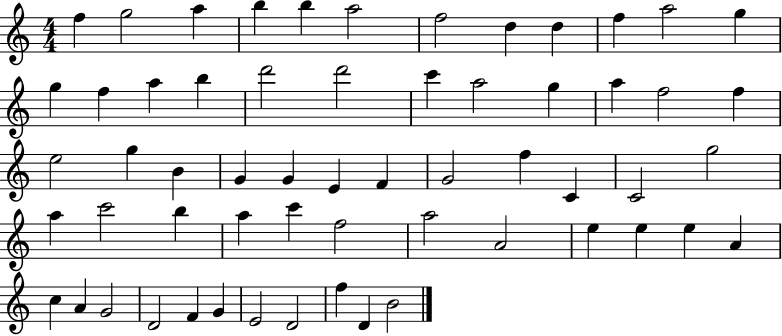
X:1
T:
M:4/4
L:1/8
K:C
f2 g4 a2 | b2 b2 a4 | f4 d2 d2 | f2 a4 g2 |
g2 f2 a2 b2 | d'4 d'4 | c'2 a4 g2 | a2 f4 f2 |
e4 g2 B2 | G2 G2 E2 F2 | G4 f2 C2 | C4 g4 |
a2 c'4 b2 | a2 c'2 f4 | a4 A4 | e2 e2 e2 A2 |
c2 A2 G4 | D4 F2 G2 | E4 D4 | f2 D2 B4 |]